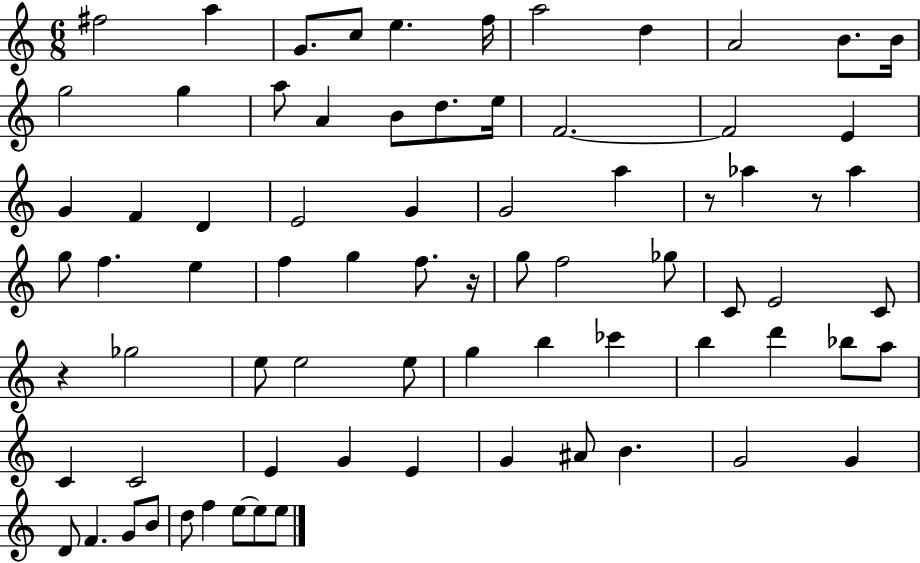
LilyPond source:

{
  \clef treble
  \numericTimeSignature
  \time 6/8
  \key c \major
  fis''2 a''4 | g'8. c''8 e''4. f''16 | a''2 d''4 | a'2 b'8. b'16 | \break g''2 g''4 | a''8 a'4 b'8 d''8. e''16 | f'2.~ | f'2 e'4 | \break g'4 f'4 d'4 | e'2 g'4 | g'2 a''4 | r8 aes''4 r8 aes''4 | \break g''8 f''4. e''4 | f''4 g''4 f''8. r16 | g''8 f''2 ges''8 | c'8 e'2 c'8 | \break r4 ges''2 | e''8 e''2 e''8 | g''4 b''4 ces'''4 | b''4 d'''4 bes''8 a''8 | \break c'4 c'2 | e'4 g'4 e'4 | g'4 ais'8 b'4. | g'2 g'4 | \break d'8 f'4. g'8 b'8 | d''8 f''4 e''8~ e''8 e''8 | \bar "|."
}